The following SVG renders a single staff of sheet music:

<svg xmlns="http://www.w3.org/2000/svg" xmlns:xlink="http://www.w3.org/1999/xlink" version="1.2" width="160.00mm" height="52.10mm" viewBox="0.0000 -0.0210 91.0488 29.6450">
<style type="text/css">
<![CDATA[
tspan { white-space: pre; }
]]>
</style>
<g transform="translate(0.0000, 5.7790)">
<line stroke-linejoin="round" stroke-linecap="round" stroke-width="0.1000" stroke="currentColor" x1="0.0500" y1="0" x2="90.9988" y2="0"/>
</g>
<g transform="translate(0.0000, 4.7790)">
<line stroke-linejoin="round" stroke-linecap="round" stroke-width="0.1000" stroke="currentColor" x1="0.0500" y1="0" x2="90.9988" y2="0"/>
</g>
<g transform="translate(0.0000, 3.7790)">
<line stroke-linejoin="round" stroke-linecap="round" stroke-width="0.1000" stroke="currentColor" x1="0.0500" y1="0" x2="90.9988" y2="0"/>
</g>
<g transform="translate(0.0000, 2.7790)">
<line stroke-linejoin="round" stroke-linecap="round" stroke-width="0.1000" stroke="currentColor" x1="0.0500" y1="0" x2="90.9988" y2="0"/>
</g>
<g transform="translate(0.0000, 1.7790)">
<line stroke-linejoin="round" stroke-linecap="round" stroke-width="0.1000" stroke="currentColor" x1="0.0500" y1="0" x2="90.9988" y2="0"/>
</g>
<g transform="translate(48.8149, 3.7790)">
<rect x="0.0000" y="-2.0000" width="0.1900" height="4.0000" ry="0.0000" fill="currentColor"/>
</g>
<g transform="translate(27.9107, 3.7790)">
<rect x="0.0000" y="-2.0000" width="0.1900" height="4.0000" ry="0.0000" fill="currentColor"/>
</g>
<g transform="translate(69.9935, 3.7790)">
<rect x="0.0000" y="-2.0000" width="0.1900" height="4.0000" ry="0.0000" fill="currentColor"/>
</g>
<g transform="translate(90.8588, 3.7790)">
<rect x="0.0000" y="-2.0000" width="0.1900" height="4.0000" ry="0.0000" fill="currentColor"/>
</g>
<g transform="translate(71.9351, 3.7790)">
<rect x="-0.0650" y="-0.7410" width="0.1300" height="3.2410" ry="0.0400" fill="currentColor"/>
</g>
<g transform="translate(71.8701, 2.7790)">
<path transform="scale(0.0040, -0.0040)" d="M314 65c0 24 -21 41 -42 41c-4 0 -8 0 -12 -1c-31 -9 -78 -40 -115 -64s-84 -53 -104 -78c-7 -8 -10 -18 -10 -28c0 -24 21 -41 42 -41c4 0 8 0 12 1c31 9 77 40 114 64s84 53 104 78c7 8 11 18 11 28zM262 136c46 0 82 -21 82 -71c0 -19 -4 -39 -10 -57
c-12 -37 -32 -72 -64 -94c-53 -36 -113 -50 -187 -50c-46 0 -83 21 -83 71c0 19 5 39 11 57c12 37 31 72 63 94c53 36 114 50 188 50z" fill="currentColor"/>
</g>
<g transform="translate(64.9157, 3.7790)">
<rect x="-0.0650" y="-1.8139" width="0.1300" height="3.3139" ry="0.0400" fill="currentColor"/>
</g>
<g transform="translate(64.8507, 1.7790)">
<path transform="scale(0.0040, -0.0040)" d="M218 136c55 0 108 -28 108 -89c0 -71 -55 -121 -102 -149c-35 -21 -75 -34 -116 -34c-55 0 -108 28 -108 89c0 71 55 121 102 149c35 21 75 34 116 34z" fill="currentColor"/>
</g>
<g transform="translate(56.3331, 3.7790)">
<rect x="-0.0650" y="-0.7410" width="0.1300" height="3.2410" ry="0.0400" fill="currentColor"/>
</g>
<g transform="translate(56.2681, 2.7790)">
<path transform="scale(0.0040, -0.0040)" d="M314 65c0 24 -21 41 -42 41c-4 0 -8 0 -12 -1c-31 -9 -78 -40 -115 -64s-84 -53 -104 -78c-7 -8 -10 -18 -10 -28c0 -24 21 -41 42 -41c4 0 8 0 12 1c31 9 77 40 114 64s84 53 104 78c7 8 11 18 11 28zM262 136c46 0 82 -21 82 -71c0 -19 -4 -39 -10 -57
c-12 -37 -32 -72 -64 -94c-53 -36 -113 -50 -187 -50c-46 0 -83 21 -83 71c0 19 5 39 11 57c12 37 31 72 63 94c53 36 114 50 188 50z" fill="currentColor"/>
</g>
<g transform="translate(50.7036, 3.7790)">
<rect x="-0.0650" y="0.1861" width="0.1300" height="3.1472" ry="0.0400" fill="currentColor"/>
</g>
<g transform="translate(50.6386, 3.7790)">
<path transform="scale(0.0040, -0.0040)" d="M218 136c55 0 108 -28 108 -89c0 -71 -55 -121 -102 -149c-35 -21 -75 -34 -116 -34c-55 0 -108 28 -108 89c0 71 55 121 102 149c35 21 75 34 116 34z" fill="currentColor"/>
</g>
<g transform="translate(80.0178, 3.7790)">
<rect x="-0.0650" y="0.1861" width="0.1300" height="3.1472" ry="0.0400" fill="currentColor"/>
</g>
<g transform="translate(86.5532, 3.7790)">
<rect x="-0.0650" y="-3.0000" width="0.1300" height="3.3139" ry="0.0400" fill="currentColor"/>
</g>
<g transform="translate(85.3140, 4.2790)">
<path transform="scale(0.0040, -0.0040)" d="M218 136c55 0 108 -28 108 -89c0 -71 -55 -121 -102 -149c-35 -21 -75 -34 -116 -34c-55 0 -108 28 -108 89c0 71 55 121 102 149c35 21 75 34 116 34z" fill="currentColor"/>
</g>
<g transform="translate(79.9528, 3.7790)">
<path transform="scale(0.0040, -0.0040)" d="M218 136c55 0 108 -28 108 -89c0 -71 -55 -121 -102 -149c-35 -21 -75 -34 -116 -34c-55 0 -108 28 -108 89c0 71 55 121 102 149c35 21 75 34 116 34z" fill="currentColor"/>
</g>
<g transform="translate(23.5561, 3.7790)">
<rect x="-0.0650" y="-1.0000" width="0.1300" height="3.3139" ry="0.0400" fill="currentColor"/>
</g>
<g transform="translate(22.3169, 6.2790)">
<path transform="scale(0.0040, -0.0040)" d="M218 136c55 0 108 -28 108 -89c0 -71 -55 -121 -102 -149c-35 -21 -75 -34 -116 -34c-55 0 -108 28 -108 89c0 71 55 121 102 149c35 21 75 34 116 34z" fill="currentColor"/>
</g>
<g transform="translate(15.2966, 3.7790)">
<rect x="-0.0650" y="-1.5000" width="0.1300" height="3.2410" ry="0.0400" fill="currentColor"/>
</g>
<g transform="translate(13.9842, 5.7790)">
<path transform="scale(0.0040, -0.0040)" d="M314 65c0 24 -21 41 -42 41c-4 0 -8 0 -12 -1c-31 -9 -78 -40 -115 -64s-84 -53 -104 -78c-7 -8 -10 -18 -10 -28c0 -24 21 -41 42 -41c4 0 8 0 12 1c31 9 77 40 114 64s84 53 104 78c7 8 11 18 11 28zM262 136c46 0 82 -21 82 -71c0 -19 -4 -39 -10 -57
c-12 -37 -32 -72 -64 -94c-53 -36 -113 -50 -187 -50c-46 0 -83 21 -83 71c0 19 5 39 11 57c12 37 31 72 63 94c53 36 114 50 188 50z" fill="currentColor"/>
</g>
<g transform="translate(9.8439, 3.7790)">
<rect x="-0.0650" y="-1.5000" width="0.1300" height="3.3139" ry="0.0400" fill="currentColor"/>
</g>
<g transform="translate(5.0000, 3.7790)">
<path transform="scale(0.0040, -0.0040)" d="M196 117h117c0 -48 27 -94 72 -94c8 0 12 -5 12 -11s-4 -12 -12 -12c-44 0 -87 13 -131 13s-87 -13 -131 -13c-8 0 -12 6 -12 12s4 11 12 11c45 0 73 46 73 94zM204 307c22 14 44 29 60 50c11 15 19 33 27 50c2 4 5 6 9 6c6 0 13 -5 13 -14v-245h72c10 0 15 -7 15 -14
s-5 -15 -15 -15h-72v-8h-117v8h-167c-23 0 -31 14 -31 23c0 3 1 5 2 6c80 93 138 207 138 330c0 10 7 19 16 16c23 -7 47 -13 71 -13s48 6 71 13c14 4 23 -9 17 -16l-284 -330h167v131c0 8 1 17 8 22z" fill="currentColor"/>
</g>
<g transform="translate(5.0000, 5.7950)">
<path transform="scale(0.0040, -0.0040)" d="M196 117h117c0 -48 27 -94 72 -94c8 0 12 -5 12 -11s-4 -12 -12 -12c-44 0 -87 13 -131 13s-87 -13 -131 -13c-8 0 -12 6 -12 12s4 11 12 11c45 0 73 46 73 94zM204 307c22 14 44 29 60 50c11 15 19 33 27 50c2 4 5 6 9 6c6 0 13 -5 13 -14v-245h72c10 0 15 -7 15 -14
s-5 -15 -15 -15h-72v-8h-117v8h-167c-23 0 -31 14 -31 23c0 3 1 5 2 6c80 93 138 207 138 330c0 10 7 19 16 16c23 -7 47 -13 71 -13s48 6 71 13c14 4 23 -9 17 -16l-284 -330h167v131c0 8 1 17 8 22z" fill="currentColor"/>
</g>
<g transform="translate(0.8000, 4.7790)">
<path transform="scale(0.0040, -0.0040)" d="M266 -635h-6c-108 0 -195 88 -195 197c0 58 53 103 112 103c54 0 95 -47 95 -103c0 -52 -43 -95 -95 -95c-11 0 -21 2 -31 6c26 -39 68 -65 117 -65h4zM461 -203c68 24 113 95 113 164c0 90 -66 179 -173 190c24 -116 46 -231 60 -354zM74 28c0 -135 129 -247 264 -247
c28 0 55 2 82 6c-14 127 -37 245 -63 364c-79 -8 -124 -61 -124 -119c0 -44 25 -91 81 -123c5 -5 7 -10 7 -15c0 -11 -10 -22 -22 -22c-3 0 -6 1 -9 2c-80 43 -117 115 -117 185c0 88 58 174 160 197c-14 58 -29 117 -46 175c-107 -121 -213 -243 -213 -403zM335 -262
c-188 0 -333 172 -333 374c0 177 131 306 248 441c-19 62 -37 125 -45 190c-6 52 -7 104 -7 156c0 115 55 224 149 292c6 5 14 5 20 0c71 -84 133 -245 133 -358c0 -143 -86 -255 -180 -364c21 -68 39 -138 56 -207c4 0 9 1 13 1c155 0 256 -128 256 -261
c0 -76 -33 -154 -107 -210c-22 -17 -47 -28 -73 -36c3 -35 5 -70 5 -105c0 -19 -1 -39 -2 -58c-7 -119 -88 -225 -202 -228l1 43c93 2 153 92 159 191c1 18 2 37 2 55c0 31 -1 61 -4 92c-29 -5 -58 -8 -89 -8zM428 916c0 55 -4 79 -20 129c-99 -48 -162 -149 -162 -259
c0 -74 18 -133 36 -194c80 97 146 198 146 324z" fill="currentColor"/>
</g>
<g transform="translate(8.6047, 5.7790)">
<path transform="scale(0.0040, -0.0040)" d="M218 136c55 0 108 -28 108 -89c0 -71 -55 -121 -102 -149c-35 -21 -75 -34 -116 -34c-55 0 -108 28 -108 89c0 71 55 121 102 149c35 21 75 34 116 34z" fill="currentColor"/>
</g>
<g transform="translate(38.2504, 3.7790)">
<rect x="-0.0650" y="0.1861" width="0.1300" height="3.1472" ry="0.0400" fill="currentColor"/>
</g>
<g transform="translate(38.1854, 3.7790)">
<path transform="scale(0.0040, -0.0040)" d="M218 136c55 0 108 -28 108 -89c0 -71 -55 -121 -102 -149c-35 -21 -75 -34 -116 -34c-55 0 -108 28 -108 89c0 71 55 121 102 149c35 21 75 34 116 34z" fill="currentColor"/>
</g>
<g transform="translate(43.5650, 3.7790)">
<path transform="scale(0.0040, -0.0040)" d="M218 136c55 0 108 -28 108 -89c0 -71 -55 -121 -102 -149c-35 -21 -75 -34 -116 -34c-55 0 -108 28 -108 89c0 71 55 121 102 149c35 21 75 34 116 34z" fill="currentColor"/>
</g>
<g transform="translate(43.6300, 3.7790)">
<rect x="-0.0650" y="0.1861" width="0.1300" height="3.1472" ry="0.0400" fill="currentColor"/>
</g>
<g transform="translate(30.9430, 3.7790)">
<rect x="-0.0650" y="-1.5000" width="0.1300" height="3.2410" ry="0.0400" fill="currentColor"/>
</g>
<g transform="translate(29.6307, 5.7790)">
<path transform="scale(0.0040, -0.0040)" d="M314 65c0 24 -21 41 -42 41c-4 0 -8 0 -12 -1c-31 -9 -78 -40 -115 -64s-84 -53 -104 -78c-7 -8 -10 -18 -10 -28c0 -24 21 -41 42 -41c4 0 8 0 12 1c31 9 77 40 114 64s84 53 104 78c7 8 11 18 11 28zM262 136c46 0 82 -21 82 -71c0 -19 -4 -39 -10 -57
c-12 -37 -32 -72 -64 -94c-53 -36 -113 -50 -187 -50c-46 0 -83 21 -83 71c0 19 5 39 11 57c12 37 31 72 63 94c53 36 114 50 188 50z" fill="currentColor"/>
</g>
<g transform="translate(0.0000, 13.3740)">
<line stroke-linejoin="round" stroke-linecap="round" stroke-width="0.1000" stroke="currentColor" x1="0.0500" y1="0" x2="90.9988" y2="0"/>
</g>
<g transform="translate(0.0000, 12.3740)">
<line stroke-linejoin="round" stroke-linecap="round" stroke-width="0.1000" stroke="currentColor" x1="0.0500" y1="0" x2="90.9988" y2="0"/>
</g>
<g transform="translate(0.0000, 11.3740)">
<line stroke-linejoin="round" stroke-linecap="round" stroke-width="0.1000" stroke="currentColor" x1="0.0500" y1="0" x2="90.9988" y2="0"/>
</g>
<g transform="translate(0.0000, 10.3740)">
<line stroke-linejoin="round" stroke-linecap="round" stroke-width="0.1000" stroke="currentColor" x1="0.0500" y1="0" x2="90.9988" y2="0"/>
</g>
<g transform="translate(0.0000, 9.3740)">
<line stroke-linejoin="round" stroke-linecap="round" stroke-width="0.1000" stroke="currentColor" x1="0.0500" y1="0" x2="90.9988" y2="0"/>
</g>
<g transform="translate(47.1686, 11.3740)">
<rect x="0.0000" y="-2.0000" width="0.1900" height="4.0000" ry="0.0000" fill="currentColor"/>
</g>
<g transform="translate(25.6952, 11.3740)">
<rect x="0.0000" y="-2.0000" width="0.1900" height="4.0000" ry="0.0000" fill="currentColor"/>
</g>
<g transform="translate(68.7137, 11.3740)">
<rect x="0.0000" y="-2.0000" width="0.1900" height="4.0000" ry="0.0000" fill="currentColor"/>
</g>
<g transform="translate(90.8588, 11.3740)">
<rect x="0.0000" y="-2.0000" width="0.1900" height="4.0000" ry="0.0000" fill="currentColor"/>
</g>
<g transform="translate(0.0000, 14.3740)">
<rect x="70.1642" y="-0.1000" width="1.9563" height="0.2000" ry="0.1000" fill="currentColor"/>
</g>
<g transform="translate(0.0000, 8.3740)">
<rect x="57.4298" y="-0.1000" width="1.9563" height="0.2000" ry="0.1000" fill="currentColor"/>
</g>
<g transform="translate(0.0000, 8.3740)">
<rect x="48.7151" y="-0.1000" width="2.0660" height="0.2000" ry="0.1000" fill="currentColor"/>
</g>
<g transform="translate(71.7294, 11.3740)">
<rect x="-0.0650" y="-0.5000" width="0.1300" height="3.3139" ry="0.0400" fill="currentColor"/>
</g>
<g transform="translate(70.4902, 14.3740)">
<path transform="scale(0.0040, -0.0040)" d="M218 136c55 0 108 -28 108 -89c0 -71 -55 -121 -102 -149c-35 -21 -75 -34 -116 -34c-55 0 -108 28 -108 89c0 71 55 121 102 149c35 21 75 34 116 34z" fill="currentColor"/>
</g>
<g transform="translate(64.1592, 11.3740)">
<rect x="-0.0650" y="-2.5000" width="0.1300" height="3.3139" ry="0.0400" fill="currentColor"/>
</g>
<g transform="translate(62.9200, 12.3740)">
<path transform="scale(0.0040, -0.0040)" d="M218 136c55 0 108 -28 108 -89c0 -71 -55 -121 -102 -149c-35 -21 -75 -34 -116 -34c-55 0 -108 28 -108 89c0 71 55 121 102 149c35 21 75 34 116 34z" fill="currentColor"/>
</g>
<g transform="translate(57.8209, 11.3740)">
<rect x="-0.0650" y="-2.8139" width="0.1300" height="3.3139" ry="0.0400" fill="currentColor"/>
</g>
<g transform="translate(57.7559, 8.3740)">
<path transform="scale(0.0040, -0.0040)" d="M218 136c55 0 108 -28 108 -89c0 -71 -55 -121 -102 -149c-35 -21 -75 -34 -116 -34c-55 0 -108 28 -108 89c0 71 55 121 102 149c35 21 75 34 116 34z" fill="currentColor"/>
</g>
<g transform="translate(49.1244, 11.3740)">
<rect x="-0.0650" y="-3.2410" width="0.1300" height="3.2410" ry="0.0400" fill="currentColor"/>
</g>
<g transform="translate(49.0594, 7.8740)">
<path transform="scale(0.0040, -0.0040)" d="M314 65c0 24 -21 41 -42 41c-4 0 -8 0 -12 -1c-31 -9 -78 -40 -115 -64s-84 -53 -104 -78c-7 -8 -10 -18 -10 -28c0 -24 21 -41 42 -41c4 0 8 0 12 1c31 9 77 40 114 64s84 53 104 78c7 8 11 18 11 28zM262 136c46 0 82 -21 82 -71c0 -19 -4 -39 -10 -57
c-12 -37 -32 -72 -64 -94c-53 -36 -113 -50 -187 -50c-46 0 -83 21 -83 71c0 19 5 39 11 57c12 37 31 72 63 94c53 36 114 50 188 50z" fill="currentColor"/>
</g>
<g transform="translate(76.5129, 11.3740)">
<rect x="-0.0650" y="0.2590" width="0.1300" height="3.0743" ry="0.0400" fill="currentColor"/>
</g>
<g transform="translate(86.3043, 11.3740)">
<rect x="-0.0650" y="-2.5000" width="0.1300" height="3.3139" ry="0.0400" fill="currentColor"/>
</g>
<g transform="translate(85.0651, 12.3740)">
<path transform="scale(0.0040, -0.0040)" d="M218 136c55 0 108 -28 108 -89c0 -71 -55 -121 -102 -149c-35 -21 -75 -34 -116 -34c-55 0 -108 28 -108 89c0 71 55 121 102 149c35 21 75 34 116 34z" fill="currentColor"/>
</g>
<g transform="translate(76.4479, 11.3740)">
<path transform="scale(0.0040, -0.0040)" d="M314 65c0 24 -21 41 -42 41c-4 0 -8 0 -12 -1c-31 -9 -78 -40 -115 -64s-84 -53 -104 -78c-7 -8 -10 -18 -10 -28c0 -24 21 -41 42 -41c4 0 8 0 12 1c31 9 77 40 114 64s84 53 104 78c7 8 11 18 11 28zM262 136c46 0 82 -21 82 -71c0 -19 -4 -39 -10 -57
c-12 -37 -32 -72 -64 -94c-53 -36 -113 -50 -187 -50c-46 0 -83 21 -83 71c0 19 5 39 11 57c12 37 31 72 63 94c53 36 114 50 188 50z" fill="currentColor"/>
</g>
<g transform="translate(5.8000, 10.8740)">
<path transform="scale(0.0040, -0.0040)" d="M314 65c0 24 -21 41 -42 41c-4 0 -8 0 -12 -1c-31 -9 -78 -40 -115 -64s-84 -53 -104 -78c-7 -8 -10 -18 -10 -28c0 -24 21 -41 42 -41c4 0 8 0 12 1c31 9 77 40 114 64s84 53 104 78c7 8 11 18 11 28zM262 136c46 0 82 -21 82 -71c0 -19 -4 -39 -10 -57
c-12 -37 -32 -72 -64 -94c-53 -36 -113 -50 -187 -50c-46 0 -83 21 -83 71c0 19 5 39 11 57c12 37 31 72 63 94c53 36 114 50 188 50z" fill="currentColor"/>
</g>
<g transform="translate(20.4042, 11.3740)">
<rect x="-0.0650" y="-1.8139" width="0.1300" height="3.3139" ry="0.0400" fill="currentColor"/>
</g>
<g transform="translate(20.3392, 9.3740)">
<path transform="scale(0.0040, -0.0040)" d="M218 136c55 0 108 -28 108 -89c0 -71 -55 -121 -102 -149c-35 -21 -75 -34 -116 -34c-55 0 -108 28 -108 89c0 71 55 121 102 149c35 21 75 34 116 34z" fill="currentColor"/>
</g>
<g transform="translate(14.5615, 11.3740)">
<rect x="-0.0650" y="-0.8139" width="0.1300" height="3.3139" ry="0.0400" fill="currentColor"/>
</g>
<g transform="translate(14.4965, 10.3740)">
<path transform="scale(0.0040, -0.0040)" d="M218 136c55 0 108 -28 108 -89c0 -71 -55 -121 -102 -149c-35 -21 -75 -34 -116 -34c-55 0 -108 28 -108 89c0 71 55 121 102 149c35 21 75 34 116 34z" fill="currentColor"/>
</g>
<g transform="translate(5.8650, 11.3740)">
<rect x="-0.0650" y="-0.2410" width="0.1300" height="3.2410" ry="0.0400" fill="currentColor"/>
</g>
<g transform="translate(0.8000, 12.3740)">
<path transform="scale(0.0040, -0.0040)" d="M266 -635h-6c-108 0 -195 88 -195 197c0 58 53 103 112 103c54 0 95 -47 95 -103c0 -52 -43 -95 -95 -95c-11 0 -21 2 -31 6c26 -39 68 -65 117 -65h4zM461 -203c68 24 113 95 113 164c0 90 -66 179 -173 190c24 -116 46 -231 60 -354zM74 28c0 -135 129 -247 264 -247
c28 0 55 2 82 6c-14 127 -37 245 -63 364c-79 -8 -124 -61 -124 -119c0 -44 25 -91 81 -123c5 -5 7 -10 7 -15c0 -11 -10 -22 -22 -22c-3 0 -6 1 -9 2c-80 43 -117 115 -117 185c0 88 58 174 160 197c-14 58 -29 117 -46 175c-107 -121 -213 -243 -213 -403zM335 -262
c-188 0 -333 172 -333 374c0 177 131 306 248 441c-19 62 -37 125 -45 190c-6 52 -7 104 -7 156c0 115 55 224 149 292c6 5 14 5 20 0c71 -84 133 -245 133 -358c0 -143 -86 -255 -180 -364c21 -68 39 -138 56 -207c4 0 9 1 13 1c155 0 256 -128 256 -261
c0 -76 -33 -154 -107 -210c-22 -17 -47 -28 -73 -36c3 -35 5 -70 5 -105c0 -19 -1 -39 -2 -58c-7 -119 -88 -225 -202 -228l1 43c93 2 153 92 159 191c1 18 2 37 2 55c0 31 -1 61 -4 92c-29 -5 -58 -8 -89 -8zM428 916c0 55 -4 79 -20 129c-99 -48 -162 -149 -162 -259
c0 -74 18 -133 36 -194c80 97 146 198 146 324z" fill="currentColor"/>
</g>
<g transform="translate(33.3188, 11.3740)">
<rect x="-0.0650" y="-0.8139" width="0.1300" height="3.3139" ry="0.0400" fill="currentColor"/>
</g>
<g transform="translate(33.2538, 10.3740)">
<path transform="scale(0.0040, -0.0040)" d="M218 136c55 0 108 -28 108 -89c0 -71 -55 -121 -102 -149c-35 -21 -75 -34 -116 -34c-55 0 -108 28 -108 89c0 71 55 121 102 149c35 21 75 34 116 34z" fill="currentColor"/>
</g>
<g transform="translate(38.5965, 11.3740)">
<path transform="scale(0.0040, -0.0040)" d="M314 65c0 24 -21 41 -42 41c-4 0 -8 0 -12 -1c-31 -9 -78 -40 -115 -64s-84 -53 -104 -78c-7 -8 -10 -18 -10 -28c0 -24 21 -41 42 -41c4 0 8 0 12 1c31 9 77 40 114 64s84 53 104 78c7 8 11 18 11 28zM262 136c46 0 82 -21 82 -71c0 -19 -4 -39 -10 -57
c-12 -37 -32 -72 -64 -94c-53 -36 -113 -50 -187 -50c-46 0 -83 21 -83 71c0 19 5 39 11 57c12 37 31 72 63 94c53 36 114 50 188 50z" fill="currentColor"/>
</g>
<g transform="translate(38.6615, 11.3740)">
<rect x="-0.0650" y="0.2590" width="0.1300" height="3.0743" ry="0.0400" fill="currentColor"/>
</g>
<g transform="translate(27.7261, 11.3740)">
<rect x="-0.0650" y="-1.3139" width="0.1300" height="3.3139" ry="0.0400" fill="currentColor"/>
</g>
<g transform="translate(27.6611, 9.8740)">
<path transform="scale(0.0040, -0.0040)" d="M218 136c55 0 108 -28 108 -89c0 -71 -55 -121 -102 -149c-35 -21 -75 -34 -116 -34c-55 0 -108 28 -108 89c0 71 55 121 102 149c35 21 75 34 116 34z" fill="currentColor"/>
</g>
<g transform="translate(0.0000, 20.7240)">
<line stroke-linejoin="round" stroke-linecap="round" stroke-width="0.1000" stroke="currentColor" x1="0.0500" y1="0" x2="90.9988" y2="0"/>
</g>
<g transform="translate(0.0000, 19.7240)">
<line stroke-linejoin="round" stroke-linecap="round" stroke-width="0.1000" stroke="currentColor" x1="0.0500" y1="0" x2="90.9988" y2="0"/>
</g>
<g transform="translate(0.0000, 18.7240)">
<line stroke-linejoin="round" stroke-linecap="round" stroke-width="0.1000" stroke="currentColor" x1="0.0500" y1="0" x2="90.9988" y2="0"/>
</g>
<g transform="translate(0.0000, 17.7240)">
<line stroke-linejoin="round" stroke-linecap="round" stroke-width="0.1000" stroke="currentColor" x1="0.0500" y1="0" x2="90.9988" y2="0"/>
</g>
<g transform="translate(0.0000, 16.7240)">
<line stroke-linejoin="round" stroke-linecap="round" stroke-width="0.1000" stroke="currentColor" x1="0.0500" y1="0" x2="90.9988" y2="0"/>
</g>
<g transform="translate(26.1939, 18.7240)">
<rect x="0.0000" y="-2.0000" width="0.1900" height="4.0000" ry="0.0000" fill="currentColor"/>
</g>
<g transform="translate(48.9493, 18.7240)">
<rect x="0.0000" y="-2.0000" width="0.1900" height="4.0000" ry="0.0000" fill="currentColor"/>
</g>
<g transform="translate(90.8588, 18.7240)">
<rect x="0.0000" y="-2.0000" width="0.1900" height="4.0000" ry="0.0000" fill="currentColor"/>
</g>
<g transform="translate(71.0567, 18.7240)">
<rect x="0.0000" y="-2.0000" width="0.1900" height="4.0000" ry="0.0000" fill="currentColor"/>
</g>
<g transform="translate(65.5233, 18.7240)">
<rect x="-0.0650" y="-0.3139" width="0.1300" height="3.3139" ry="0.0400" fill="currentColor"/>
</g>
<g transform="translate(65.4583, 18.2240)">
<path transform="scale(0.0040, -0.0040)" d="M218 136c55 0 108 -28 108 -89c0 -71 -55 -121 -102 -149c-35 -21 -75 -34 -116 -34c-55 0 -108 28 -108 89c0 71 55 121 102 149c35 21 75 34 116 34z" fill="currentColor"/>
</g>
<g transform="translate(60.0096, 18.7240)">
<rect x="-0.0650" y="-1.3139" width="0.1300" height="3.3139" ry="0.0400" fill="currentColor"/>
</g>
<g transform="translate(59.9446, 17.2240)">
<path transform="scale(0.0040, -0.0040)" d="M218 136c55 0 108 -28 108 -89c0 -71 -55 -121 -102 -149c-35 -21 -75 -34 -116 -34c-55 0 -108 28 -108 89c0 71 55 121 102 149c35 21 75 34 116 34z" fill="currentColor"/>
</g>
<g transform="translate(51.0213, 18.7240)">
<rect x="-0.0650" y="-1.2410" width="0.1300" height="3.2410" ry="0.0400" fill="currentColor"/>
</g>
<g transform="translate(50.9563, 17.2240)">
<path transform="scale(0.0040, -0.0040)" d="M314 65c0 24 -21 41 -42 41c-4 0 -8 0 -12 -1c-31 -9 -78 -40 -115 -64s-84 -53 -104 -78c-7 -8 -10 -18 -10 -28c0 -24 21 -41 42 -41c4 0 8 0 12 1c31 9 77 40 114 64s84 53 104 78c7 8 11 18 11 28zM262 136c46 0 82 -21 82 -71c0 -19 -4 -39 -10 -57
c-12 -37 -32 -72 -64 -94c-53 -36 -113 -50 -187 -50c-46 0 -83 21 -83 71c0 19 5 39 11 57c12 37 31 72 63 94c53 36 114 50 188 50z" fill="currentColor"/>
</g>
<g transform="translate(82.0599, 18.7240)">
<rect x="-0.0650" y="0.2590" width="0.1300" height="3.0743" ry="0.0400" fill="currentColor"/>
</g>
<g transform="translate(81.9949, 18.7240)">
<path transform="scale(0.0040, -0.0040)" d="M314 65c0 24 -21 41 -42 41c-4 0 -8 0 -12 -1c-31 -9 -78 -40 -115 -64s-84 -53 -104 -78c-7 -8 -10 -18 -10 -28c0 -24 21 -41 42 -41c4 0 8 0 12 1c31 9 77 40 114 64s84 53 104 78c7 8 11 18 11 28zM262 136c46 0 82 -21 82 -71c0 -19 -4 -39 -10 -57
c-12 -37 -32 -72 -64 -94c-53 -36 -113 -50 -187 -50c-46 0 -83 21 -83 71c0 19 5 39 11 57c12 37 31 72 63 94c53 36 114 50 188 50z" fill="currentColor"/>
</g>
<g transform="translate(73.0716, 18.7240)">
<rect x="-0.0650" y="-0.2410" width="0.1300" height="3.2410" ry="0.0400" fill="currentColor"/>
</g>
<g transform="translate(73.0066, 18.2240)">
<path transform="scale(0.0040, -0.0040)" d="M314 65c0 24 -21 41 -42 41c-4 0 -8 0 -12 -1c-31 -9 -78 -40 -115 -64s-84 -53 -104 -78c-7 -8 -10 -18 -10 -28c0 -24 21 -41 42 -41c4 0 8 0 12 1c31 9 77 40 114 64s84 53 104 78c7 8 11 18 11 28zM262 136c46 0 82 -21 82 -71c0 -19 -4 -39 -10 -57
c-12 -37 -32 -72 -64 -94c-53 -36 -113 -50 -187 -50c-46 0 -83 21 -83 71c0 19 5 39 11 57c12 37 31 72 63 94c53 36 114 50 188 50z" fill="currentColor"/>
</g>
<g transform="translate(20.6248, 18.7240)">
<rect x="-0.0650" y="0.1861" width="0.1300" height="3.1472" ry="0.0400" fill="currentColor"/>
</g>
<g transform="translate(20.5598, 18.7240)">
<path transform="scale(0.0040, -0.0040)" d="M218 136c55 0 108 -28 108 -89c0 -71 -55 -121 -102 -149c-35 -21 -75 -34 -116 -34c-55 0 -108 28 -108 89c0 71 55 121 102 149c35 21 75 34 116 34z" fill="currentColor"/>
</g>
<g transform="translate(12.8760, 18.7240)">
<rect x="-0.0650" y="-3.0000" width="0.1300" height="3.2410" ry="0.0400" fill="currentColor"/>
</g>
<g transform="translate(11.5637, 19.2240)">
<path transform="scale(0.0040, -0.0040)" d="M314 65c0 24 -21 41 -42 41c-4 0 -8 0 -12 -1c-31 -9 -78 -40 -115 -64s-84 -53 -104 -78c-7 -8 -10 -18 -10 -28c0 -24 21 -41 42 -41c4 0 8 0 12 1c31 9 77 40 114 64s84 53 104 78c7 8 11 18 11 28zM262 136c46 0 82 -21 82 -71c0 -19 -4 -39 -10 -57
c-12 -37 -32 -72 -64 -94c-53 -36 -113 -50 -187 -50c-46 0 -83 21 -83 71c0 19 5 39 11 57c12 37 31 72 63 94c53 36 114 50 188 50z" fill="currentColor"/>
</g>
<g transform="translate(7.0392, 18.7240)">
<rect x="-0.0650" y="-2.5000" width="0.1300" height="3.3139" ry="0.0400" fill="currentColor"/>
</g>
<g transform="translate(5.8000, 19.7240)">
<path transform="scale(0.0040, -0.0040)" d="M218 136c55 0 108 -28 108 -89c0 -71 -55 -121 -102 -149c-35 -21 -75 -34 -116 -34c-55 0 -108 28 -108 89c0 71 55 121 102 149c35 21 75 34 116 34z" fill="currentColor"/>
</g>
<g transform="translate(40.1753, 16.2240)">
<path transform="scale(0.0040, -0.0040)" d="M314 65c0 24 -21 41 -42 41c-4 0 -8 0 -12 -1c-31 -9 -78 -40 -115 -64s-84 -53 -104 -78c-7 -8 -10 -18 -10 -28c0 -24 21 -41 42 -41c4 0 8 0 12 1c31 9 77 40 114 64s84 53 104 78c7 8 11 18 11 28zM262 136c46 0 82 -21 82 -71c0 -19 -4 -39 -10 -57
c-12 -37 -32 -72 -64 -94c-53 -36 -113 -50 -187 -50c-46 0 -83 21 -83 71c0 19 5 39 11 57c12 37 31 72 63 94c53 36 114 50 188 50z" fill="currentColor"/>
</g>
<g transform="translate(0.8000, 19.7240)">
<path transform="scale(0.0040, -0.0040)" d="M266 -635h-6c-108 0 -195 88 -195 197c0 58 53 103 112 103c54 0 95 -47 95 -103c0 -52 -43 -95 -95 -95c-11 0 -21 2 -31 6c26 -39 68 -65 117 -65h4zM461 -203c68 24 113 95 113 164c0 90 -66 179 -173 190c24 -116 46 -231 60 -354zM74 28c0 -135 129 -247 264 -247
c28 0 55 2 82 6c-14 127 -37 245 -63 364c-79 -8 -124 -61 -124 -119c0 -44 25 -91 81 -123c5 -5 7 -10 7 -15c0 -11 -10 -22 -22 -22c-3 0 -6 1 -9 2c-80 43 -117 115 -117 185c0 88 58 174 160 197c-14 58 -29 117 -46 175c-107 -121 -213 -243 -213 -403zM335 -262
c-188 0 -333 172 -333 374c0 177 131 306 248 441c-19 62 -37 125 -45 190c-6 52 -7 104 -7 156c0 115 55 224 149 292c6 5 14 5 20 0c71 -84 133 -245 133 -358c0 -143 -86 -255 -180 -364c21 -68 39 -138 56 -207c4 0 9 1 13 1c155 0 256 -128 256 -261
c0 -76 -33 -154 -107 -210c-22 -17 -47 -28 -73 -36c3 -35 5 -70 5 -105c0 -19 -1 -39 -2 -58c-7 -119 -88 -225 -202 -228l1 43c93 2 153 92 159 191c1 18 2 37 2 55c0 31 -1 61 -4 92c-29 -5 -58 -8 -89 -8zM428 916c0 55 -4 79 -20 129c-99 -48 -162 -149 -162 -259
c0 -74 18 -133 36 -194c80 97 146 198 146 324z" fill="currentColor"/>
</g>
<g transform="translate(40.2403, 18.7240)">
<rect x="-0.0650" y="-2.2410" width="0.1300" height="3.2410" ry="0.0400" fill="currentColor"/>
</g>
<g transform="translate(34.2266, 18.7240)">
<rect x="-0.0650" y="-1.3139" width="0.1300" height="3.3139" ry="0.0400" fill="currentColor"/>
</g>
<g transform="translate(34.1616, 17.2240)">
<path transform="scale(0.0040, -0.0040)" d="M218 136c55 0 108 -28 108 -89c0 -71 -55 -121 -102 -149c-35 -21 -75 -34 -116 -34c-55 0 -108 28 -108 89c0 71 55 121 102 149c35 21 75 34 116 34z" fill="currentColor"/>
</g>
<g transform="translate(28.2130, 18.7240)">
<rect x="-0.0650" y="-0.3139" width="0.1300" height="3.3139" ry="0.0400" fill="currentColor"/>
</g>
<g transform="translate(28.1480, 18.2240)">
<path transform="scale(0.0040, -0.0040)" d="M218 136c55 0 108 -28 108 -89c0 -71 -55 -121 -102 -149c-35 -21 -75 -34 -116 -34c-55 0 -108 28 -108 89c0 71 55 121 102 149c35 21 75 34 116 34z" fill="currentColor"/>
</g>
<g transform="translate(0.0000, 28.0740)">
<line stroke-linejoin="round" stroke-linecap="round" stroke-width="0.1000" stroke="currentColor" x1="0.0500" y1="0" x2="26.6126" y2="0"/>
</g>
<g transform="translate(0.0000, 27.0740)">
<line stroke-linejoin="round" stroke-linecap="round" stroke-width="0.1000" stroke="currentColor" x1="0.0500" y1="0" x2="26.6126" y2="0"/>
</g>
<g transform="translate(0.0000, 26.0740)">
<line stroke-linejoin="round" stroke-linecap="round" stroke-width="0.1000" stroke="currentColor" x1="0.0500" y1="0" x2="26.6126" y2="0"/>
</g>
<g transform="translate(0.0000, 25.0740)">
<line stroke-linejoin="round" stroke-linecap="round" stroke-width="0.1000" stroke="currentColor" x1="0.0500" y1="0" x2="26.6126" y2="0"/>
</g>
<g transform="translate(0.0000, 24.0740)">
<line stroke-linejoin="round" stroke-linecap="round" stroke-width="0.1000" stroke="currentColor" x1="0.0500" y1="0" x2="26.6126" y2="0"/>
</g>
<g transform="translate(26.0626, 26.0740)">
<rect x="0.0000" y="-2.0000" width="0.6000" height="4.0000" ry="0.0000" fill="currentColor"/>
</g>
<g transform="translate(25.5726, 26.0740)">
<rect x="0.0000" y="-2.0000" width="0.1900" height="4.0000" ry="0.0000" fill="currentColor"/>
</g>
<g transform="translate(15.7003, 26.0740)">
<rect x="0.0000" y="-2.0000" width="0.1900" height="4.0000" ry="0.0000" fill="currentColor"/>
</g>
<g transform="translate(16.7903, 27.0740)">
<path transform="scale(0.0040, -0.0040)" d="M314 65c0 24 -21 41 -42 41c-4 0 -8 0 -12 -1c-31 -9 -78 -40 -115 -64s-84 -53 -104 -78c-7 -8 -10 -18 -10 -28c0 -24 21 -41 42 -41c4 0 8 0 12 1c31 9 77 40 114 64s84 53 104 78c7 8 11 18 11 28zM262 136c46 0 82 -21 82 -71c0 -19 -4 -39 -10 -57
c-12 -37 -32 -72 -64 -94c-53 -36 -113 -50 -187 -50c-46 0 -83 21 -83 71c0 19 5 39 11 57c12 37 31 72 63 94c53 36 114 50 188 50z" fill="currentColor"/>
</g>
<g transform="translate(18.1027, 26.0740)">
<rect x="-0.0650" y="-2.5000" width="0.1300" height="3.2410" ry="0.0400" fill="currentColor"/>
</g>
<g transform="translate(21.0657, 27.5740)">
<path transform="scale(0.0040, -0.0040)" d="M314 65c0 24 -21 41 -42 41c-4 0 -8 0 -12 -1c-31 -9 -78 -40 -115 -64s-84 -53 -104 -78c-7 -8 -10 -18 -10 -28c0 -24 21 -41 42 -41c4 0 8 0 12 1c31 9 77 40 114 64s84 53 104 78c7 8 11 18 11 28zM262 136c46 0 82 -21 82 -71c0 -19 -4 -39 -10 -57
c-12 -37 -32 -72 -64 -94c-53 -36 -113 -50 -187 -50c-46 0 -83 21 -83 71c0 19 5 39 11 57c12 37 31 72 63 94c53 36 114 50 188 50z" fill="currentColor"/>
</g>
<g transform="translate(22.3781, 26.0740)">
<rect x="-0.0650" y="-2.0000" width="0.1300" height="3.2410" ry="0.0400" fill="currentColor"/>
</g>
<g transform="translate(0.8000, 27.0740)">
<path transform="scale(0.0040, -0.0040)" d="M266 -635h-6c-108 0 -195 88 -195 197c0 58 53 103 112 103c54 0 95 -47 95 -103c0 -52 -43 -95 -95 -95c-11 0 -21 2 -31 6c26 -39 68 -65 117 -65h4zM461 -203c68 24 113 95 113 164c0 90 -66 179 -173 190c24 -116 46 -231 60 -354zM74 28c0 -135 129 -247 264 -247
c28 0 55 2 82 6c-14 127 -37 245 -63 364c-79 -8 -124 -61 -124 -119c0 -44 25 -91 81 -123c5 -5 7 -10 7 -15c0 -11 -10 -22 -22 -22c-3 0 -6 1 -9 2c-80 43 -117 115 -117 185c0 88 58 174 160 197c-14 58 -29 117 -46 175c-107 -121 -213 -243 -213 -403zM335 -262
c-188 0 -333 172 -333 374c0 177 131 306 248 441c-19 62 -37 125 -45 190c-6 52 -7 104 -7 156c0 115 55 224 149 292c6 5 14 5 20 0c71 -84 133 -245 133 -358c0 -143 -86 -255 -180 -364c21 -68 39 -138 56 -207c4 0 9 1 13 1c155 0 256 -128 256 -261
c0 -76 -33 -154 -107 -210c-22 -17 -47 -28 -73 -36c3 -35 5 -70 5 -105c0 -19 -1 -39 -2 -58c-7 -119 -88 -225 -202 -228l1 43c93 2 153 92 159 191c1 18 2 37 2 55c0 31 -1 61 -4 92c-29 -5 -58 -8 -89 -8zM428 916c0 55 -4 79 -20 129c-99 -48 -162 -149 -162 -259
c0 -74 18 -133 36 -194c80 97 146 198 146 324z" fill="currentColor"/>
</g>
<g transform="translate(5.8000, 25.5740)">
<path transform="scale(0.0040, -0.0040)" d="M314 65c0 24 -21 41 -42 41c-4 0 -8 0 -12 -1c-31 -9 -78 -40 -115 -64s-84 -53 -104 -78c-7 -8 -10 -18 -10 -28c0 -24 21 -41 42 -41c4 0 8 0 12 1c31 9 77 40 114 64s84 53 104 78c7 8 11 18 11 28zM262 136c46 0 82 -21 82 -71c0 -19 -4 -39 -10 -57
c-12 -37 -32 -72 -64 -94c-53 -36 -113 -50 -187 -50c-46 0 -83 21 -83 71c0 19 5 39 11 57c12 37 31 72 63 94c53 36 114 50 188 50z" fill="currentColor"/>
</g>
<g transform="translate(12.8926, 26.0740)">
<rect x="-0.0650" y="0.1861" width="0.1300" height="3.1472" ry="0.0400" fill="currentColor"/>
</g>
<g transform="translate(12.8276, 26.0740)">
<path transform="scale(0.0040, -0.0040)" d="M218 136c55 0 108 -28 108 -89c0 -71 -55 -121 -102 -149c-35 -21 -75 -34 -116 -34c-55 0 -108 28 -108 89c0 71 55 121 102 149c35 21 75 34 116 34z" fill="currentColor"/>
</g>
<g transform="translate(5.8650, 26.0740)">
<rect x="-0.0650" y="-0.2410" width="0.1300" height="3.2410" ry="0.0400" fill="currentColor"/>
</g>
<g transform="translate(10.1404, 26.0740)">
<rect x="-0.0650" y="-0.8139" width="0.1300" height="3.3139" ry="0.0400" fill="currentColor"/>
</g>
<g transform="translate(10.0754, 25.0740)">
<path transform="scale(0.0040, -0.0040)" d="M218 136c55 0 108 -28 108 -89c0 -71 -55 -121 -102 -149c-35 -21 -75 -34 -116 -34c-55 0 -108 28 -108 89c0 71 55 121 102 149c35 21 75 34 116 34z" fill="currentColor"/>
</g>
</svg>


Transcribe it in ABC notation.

X:1
T:
M:4/4
L:1/8
K:C
E2 E4 D2 | E4 B2 B2 | B2 d4 f2 | d4 B2 A2 |
c4 d2 f2 | e2 d2 B4 | b4 a2 G2 | C2 B4 G2 |
G2 A4 B2 | c2 e2 g4 | e4 e2 c2 | c4 B4 |
c4 d2 B2 | G4 F4 |]